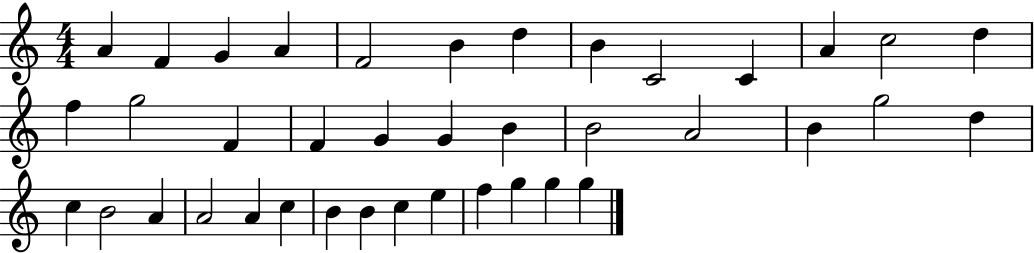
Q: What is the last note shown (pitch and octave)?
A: G5